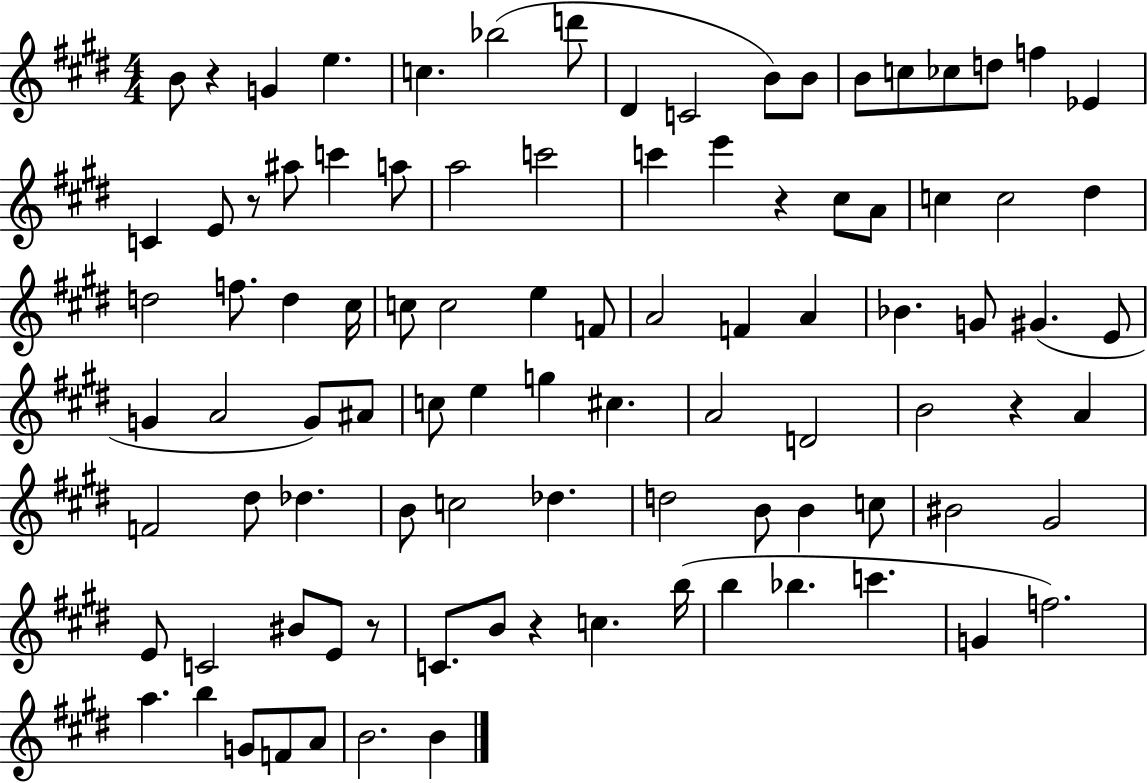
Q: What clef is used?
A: treble